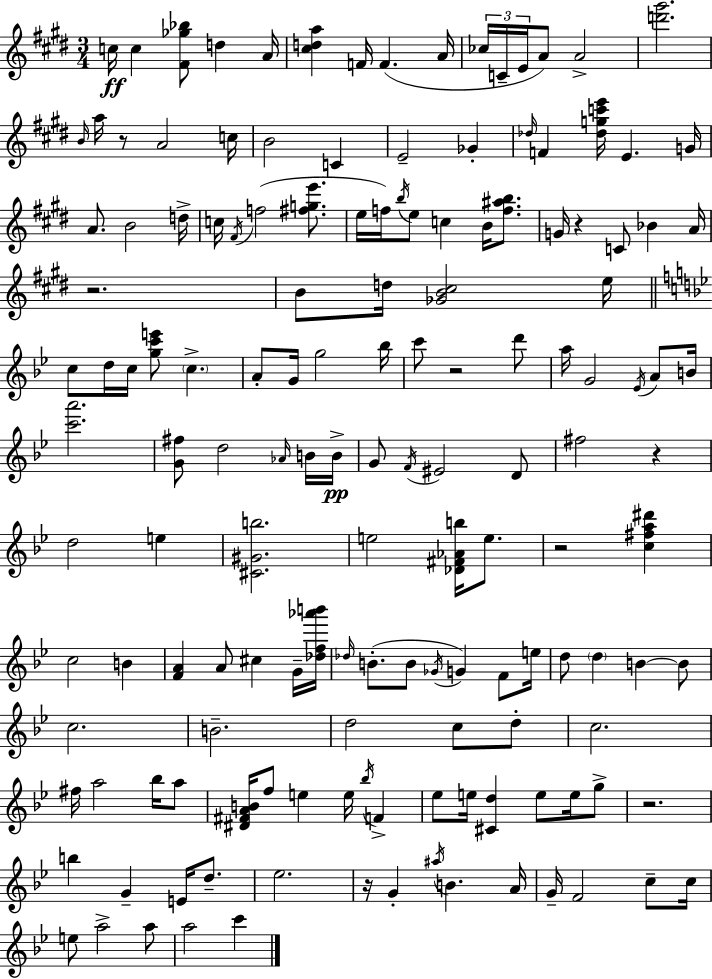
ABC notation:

X:1
T:
M:3/4
L:1/8
K:E
!ff!=c/2 =c2 [F_g_b] =d2 A/2 | [c=da]2 =F/2 (=F3 A/2 | (3_c/2 !tenuto!=C/2 E/2 A) !accent!A4 | [=d'g']6 |
{B/2} a/2 z A4 =c/2 | B4 =C2 | !tenuto!E4 ._G2 | {_d/2} =F2 [_d=g=c'e']/2 E3 =G/2 |
A3/2 B4 !accent!=d/2 | =c/2 {/F/2} (=f4 [^f=ge']3/2 | e/2 =f/2) {/b/2} e =c2 B/2 [=f^ab]3/2 | =G/2 z2 =C _B2 A/2 |
z6 | B =d/2 [_GBc]4 e/2 ||
K:Gm
c d/2 c/2 [gc'=e'] !accent!c3 | .A G/2 g4 b/2 | c' z4 d' | a/2 G4 {/E/2} A =B/2 |
[c'a']6 | [G^f] d4 {_A/2} =B/2 !pp!!accent!=B/2 | G {/F/2} ^E4 D | ^f4 z2 |
d4 =e2 | [^C^G=b]6 | =e4 [_D^F_A=b]/2 =e3/2 | z4 [c^fa^d']2 |
c4 =B2 | [FA]2 A ^c2 !tenuto!G/2 [_df_a'=b']/2 | {_d/2} (.=B3/2 =B {/_G/2} =G2) F =e/2 | d d2 =B2- =B |
c6 | !tenuto!=B6 | d4 c .d | c6 |
^f/2 a4 b/2 a | [^D^FA=B]/2 =f =e2 =e/2 {/_b/2} !accent!=F2 | e =e/2 [^Cd]2 =e =e/2 !accent!g | z6 |
=b2 !tenuto!G2 =E/2 !tenuto!d3/2 | e6 | z/2 .G2 {/^a/2} =B3 =A/2 | !tenuto!G/2 F4 !tenuto!c c/2 |
=e !accent!a4 a | a4 c'2 |]